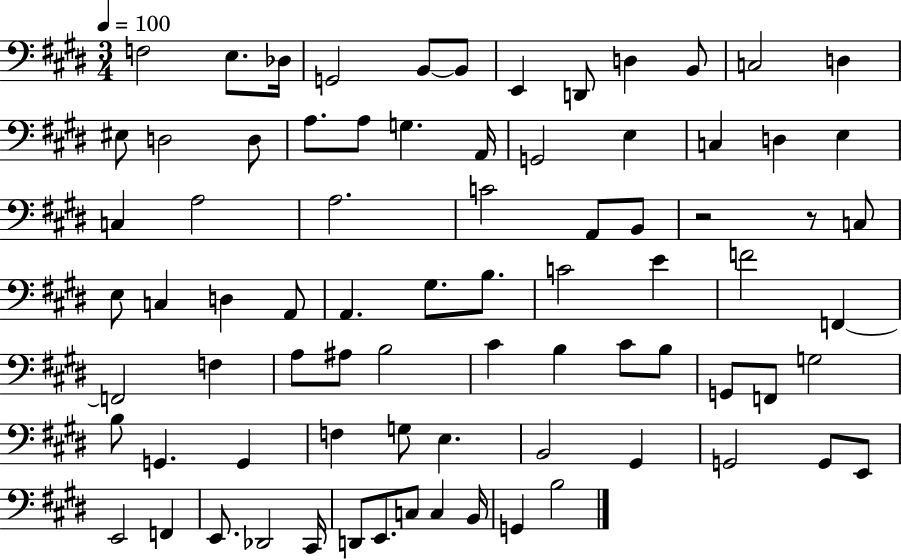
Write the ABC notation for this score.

X:1
T:
M:3/4
L:1/8
Q:1/4=100
K:E clef=bass
=F,4 E,3/2 _D,/2 | =G,,4 B,,- B,, | E,,2 =D,, =D,2 B,, | =C,4 =D,2 |
^E, =D,4 =D, | A,3/2 A, =G,3 A,,/2 | =G,,4 E,2 | =C,2 =D,2 E,2 |
=C,2 A,4 | A,6 | =C4 A,, B,, | z4 z =C, |
E, =C,2 =D,2 A,, | A,,3 G,3/2 B,3/2 | =C4 E2 | =F4 =F,,2- |
=F,,4 =F,2 | A, ^A, B,4 | C2 B,2 C B, | =G,, =F,, =G,4 |
B, =G,,3 =G,,2 | =F,2 =G, E,3 | B,,4 G,,2 | =G,,4 =G,, E,, |
E,,4 =F,,2 | E,,3/2 _D,,4 C,,/2 | =D,, E,,3/2 =C, =C,2 B,,/2 | =G,,2 B,4 |]